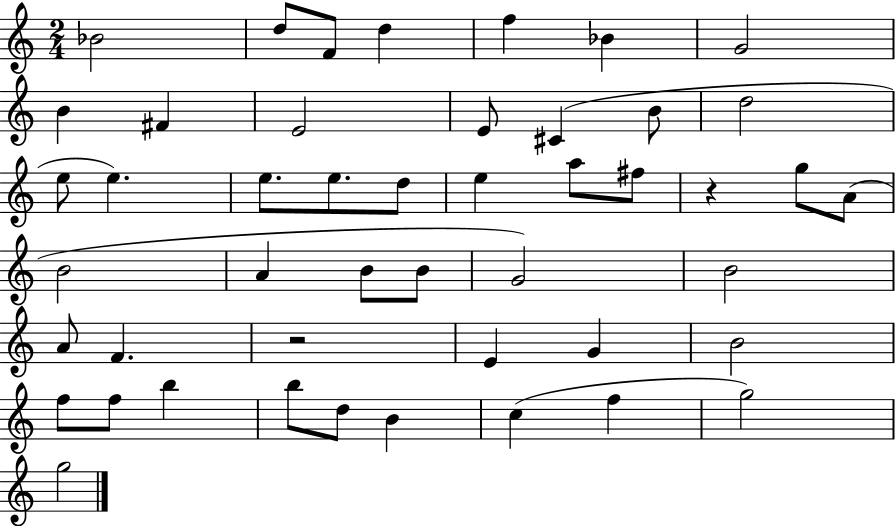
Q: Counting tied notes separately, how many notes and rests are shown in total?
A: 47